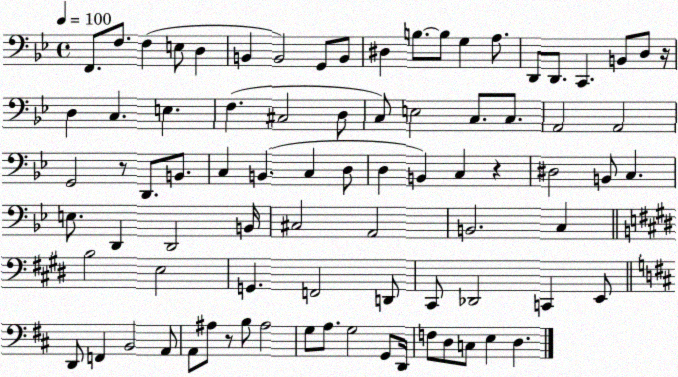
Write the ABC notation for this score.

X:1
T:
M:C
L:1/8
Q:1/4=100
K:Bb clef=bass
F,,3/2 F,3/2 (F,2 =E, D,2 | =B,,2 =B,,4) G,, =B,, | ^D,2 =B,3/2- =B, G,2 A,3/2 | D,, D,,3/2 C,,3 =B,, D, z/2 |
D,2 C,3 =E,3 | (F,3 ^C,4 D, | C,) =E,4 C,3/2 C,3/2 | A,,4 A,,4 |
G,,4 z D,,3/2 =B,,3/2 | C,2 (=B,,3 C,2 D, | D,2 =B,,2) C,2 z2 | ^D,4 =B,, C,3 |
=E,3/2 D,,2 D,,4 =B,,/2 | ^C,4 A,,4 | =B,,6 C,2 ||
K:E clef=bass
B,4 E,4 | =G,,3 =F,,4 =D,, | C,, _D,,4 =C,,2 E,, ||
K:Bm clef=bass
D,, =F,,2 B,,4 A,, | A,, ^A, z B, ^A,4 | G, A,3/2 G,4 G,, D,,/2 | =F, D, =C, E,2 D,3 |]